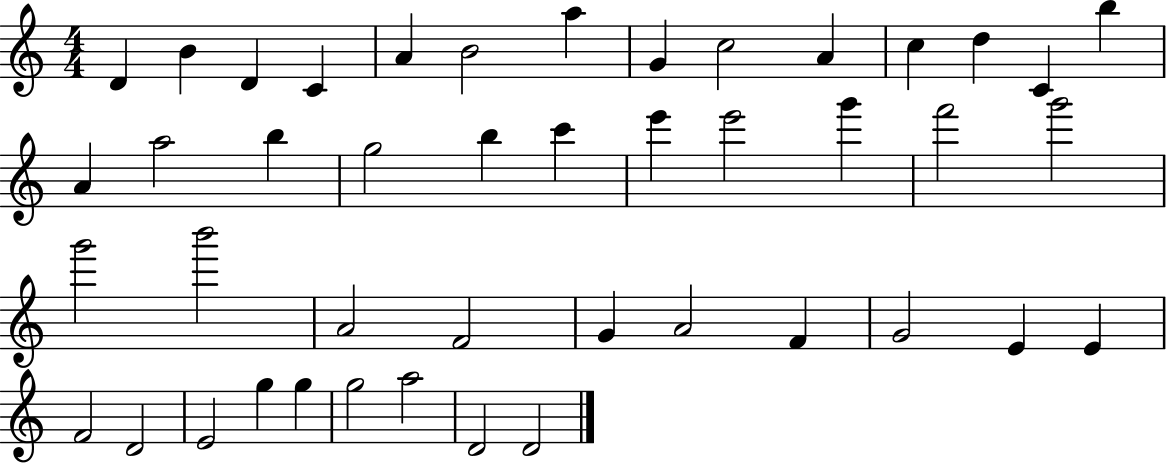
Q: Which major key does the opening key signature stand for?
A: C major